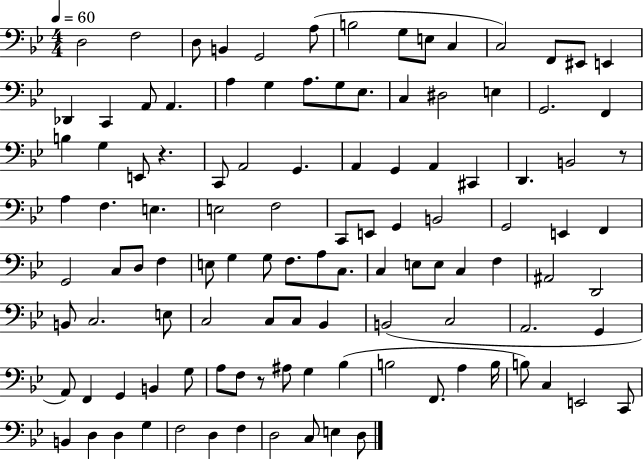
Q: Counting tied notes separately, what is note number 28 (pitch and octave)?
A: F2